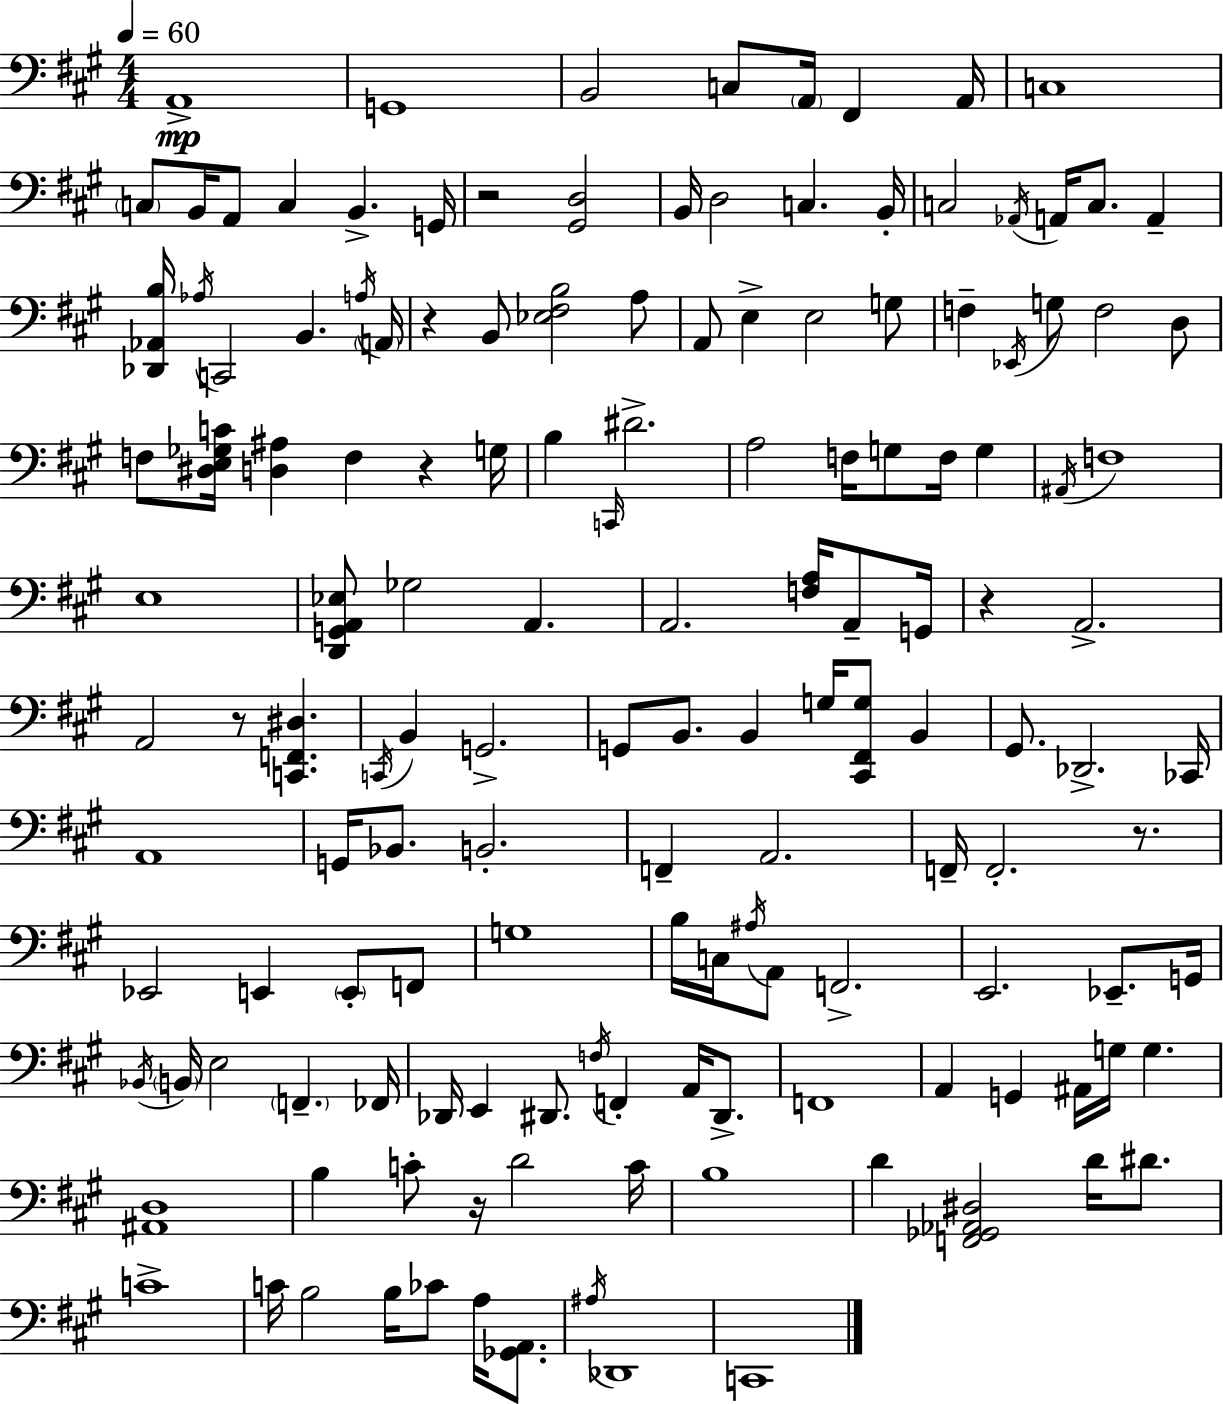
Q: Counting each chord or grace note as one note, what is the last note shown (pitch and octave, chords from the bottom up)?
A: C2